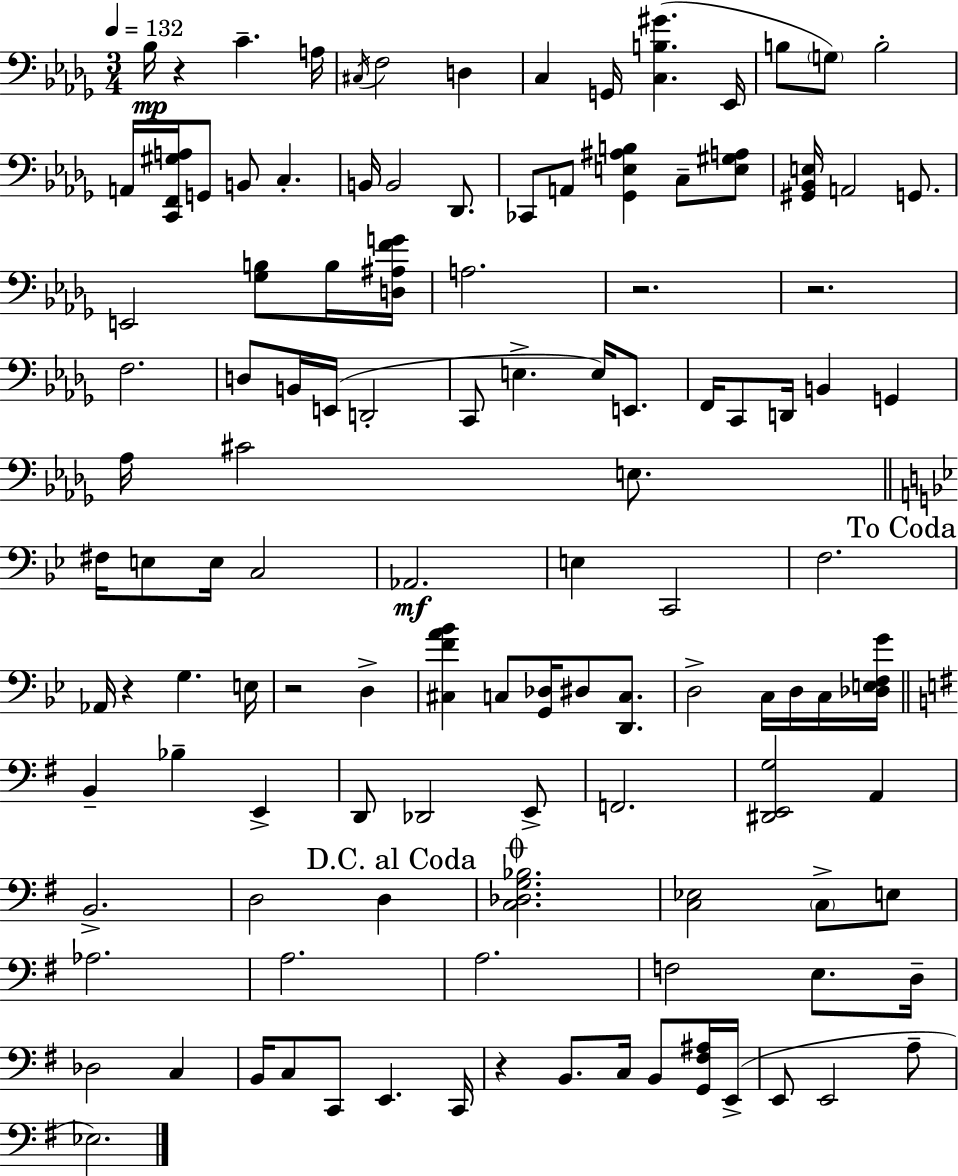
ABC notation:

X:1
T:
M:3/4
L:1/8
Q:1/4=132
K:Bbm clef=bass
!mp!B,/2 z2 !tenuto!C3 =A,/2 | {/^C,/2} F,4 =D,2 | C,2 =G,,/2 ([C,=B,^G]3 E,,/2 | =B, =G,) .=B,4 |
=A,,/2 [C,,F,,^G,=A,]/2 =G,, =B,, .C,3 | =B,,/2 =B,,4 D,,3/2 | _C,, =A,, [G,,=E,^A,=B,]2 !tenuto!=C, [=E,^G,=A,] | [^G,,B,,=E,]/2 =A,,4 =G,,3/2 |
=E,,4 [G,=B,] =B,/2 [=D,^A,F=G]/2 | =A,6 | z6 | z6 |
F,6 | =D, =B,,/2 (=E,,/2 .=D,,4 | C,, !accent!=E,3 =E,/2) =E,,3/2 | F,,/2 C,, =D,,/2 =B,,2 =G,,2 |
A,/2 ^C4 =E,3/2 ||
K:Bb clef=bass
^F,/2 =E, =E,/2 C,4 | !mf!_A,,6 | =E,2 C,,4 | F,6 "^To Coda"|
_A,,/2 z2 G,3 =E,/2 | z4 !accent!D,2 | [^C,FAB]2 =C, [G,,_D,]/2 ^D, [=D,,=C,]3/2 | !accent!D,4 C,/2 D,/2 C,/2 [_D,=E,F,G]/2 ||
K:Em clef=bass
!tenuto!B,,2 !tenuto!_B,2 !accent!E,,2 | D,, _D,,4 !accent!E,, | =F,,6 | [^D,,E,,G,]4 A,,2 |
!accent!B,,6 | D,4 D,2 "^D.C. al Coda"| !coda![C,_D,G,_B,]6 | [C,_E,]4 !accent!C, =E, |
_A,6 | A,6 | A,6 | =F,4 E,3/2 !tenuto!D,/2 |
_D,4 C,2 | B,,/2 C, C,, E,,3 C,,/2 | z2 B,,3/2 C,/2 B,, [G,,F,^A,]/2 (!accent!E,,/2 | E,, E,,4 !tenuto!A, |
_E,6) |]